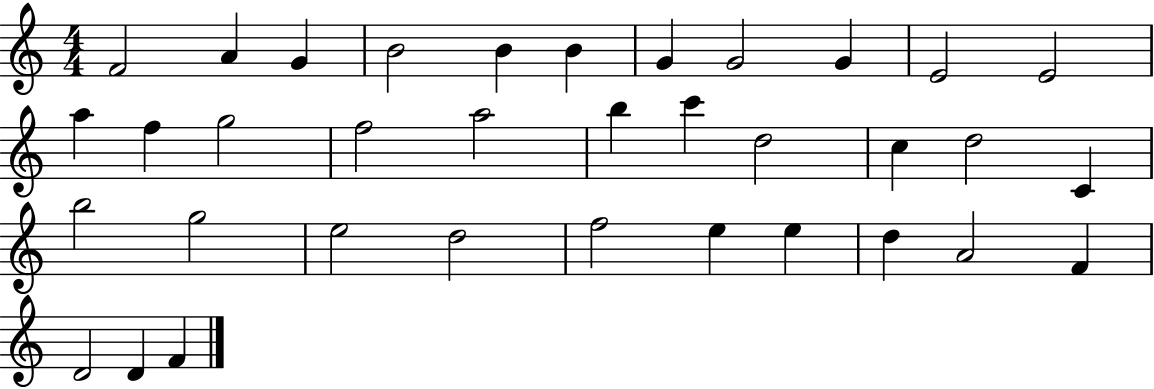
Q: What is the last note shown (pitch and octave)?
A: F4